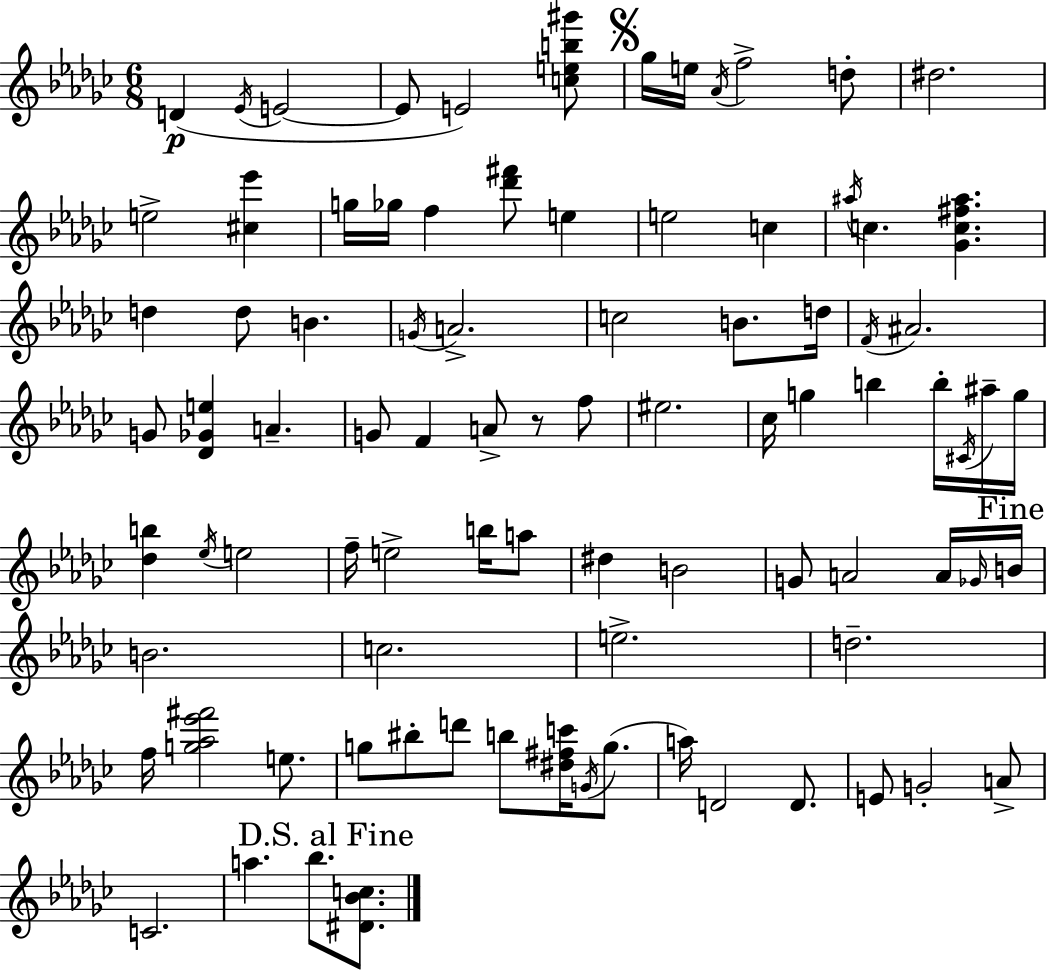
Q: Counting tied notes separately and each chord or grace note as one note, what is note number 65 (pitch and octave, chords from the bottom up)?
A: C5